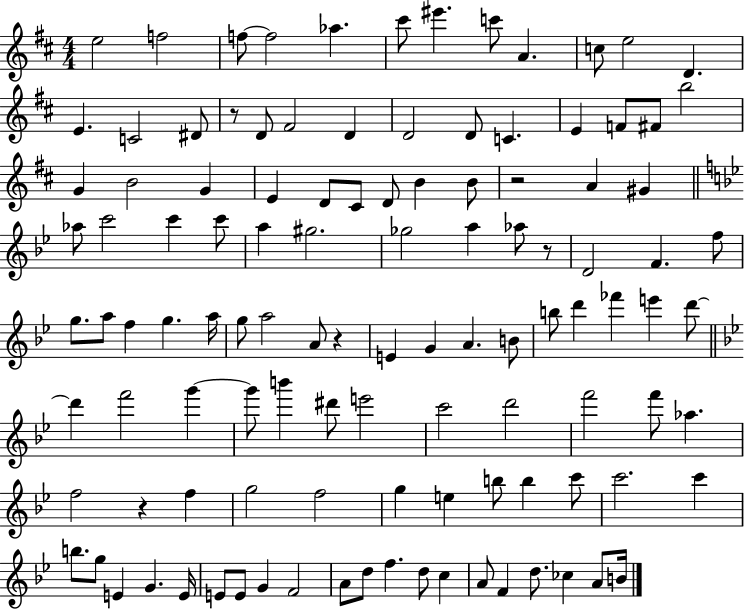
{
  \clef treble
  \numericTimeSignature
  \time 4/4
  \key d \major
  e''2 f''2 | f''8~ f''2 aes''4. | cis'''8 eis'''4. c'''8 a'4. | c''8 e''2 d'4. | \break e'4. c'2 dis'8 | r8 d'8 fis'2 d'4 | d'2 d'8 c'4. | e'4 f'8 fis'8 b''2 | \break g'4 b'2 g'4 | e'4 d'8 cis'8 d'8 b'4 b'8 | r2 a'4 gis'4 | \bar "||" \break \key bes \major aes''8 c'''2 c'''4 c'''8 | a''4 gis''2. | ges''2 a''4 aes''8 r8 | d'2 f'4. f''8 | \break g''8. a''8 f''4 g''4. a''16 | g''8 a''2 a'8 r4 | e'4 g'4 a'4. b'8 | b''8 d'''4 fes'''4 e'''4 d'''8~ | \break \bar "||" \break \key bes \major d'''4 f'''2 g'''4~ | g'''8 b'''4 dis'''8 e'''2 | c'''2 d'''2 | f'''2 f'''8 aes''4. | \break f''2 r4 f''4 | g''2 f''2 | g''4 e''4 b''8 b''4 c'''8 | c'''2. c'''4 | \break b''8. g''8 e'4 g'4. e'16 | e'8 e'8 g'4 f'2 | a'8 d''8 f''4. d''8 c''4 | a'8 f'4 d''8. ces''4 a'8 b'16 | \break \bar "|."
}